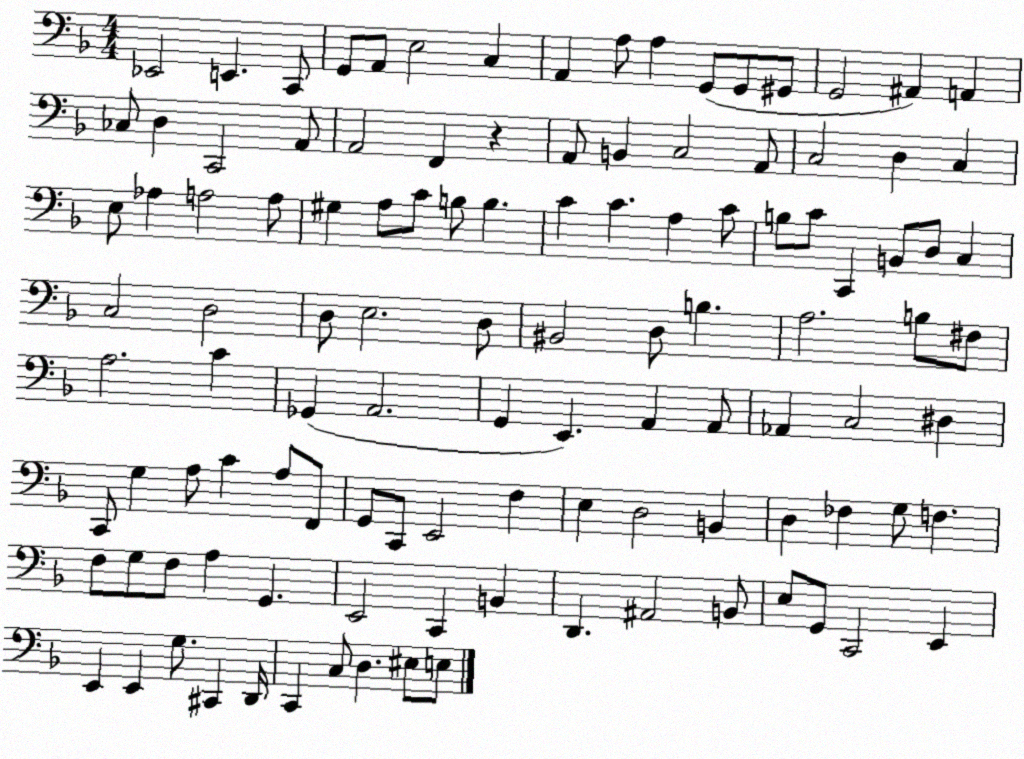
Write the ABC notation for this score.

X:1
T:
M:4/4
L:1/8
K:F clef=bass
_E,,4 =E,,3 C,, | G,, A,, E,4 C,2 | A,,2 A, A,2 (G,, G,, ^G,, | G,,4 ^A,,2) =A,,2 |
_C, D,2 =C,,4 A,, | A,,4 F,,2 z2 | A,, =B,,2 C,4 A,, | C,4 D,2 C,2 |
E, _A,2 =A,4 =A, | ^G,2 A, C =B, =B,3 | C2 C3 A,2 C | =B, C C,,2 =B,, D, C,2 |
C,4 D,4 | D, E,6 D, | ^B,,4 D, =B,3 | A,6 =B, ^F, |
A,6 C2 | (_G,,2 A,,6 | G,,2 E,,3) A,,2 A,, | _A,,2 C,4 ^D,2 |
C,, G,2 A, C2 A, F,, | G,, C,, E,,4 F,2 | E,2 D,4 =B,,2 | D,2 _F,2 G, =F,3 |
F, G, F, A,2 G,,3 | E,,4 C,,2 =B,,2 | D,,3 ^A,,4 =B,, | E, G,, C,,4 E,,2 |
E,,2 E,,2 G,3/2 ^C,,2 D,,/2 | C,,2 C, D,3 ^E, =E, |]